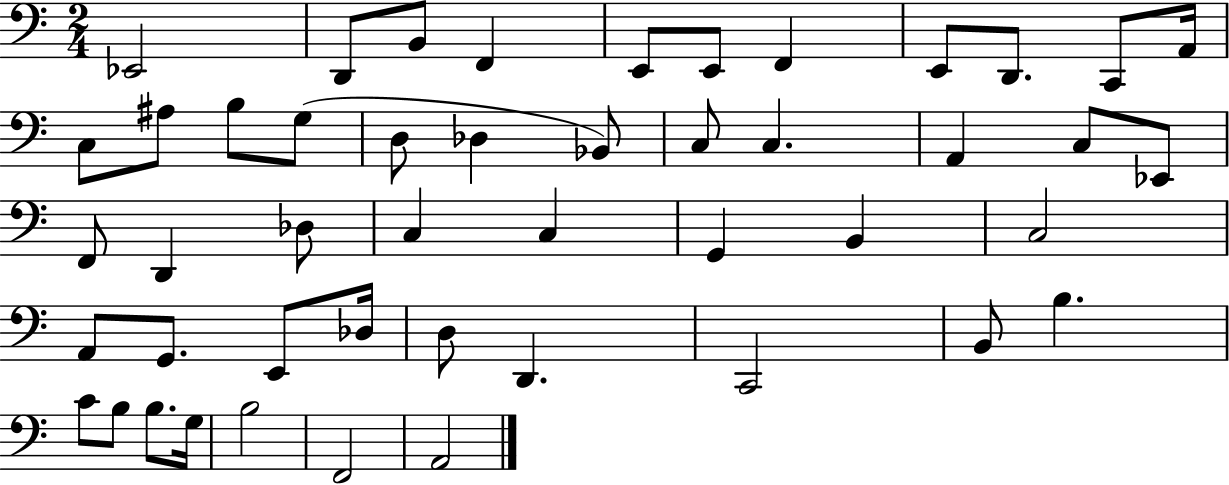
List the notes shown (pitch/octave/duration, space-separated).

Eb2/h D2/e B2/e F2/q E2/e E2/e F2/q E2/e D2/e. C2/e A2/s C3/e A#3/e B3/e G3/e D3/e Db3/q Bb2/e C3/e C3/q. A2/q C3/e Eb2/e F2/e D2/q Db3/e C3/q C3/q G2/q B2/q C3/h A2/e G2/e. E2/e Db3/s D3/e D2/q. C2/h B2/e B3/q. C4/e B3/e B3/e. G3/s B3/h F2/h A2/h